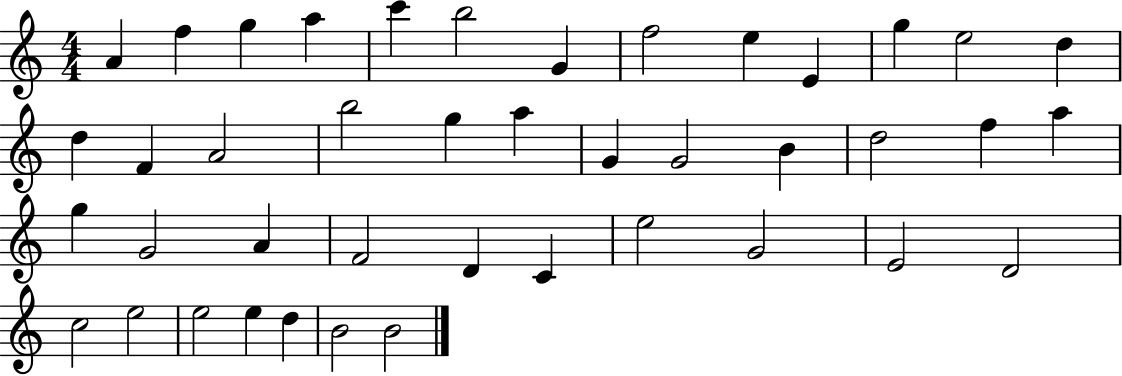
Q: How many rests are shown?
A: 0